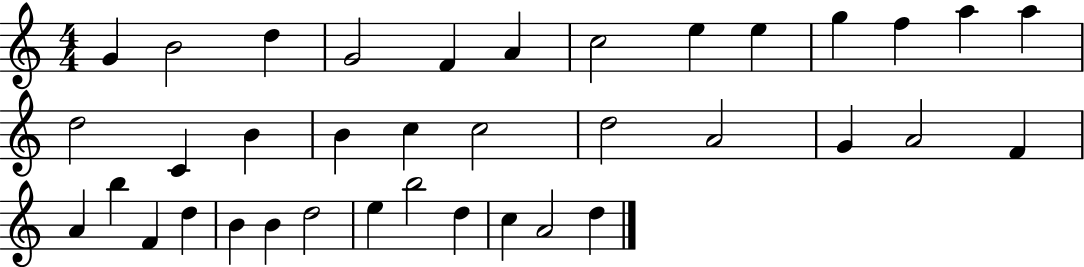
{
  \clef treble
  \numericTimeSignature
  \time 4/4
  \key c \major
  g'4 b'2 d''4 | g'2 f'4 a'4 | c''2 e''4 e''4 | g''4 f''4 a''4 a''4 | \break d''2 c'4 b'4 | b'4 c''4 c''2 | d''2 a'2 | g'4 a'2 f'4 | \break a'4 b''4 f'4 d''4 | b'4 b'4 d''2 | e''4 b''2 d''4 | c''4 a'2 d''4 | \break \bar "|."
}